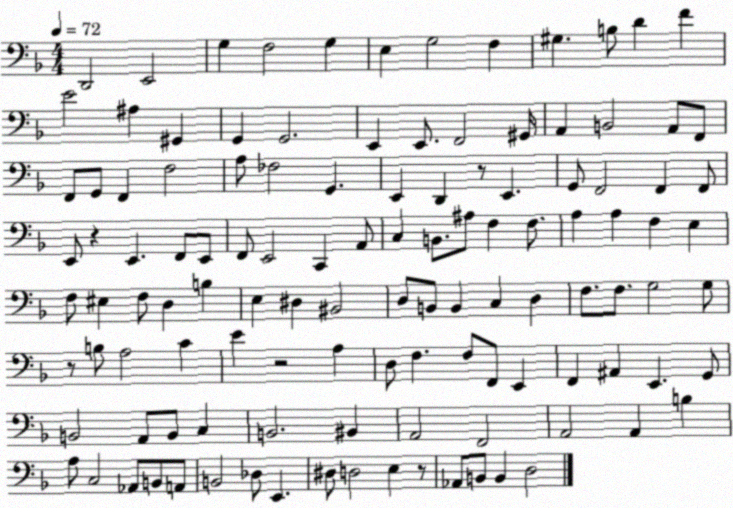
X:1
T:
M:4/4
L:1/8
Q:1/4=72
K:F clef=bass
D,,4 E,,4 | G,2 F,4 G,2 | E,2 G,4 F,2 | ^G,3 =B, D2 F2 |
E4 ^A,2 ^G,,2 | G,,2 G,,6 | E,,2 E,,3/2 F,,4 ^G,,/2 | A,,2 =B,,4 A,, F,, |
F,, G,, F,,2 F,4 | A, _F,4 G,,3 | E,,2 D,,2 z E,,3 | G,, F,,4 F,,2 F,, |
E,, z2 E,,3 F,, E,, | F,, E,,4 C,,2 A,, | C,2 =B,,3/2 ^A, F,2 F,3/2 | A,2 A,2 F,2 E,2 |
F, ^E,2 F, D,2 =B,2 | E,2 ^D,2 ^B,,4 | D, =B,, =B,,2 C,2 D,2 | F,3/2 F,3/2 G,4 G, |
z =B, A,4 C2 | E2 z4 A,2 | D, F,3 F, F,, E,,2 | F,,2 ^A,,2 E,,3 G,, |
=B,,4 A,, =B,, C,2 | =B,,6 ^B,,2 | A,,4 F,,4 | A,,4 A,,2 =B,2 |
A, C,4 _A,, =B,, =A,, | =B,,4 _D, E,,3 | ^D, =D,4 E,2 z | _A,, =B,, =B,,2 D,4 |]